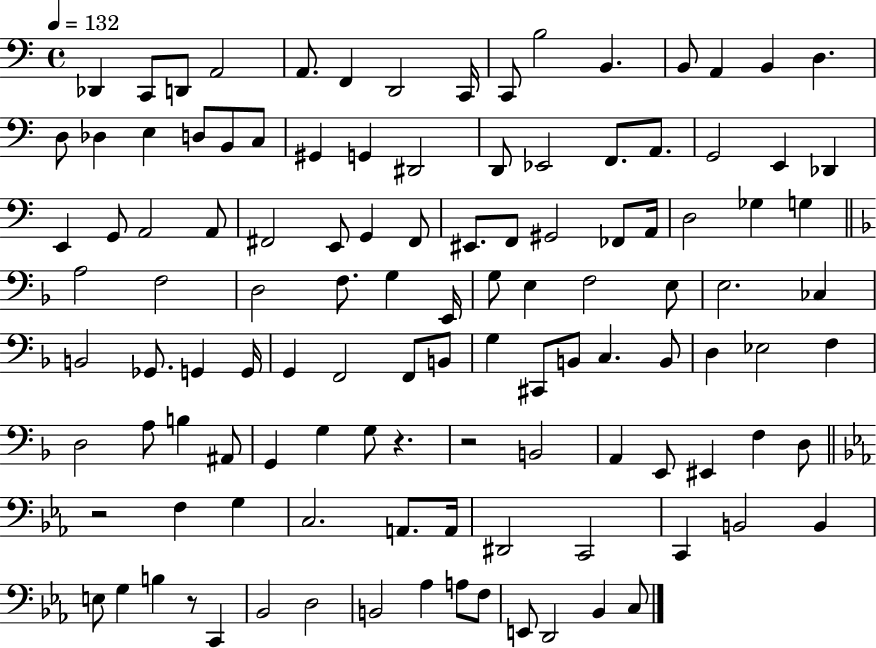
Db2/q C2/e D2/e A2/h A2/e. F2/q D2/h C2/s C2/e B3/h B2/q. B2/e A2/q B2/q D3/q. D3/e Db3/q E3/q D3/e B2/e C3/e G#2/q G2/q D#2/h D2/e Eb2/h F2/e. A2/e. G2/h E2/q Db2/q E2/q G2/e A2/h A2/e F#2/h E2/e G2/q F#2/e E#2/e. F2/e G#2/h Fb2/e A2/s D3/h Gb3/q G3/q A3/h F3/h D3/h F3/e. G3/q E2/s G3/e E3/q F3/h E3/e E3/h. Cb3/q B2/h Gb2/e. G2/q G2/s G2/q F2/h F2/e B2/e G3/q C#2/e B2/e C3/q. B2/e D3/q Eb3/h F3/q D3/h A3/e B3/q A#2/e G2/q G3/q G3/e R/q. R/h B2/h A2/q E2/e E#2/q F3/q D3/e R/h F3/q G3/q C3/h. A2/e. A2/s D#2/h C2/h C2/q B2/h B2/q E3/e G3/q B3/q R/e C2/q Bb2/h D3/h B2/h Ab3/q A3/e F3/e E2/e D2/h Bb2/q C3/e